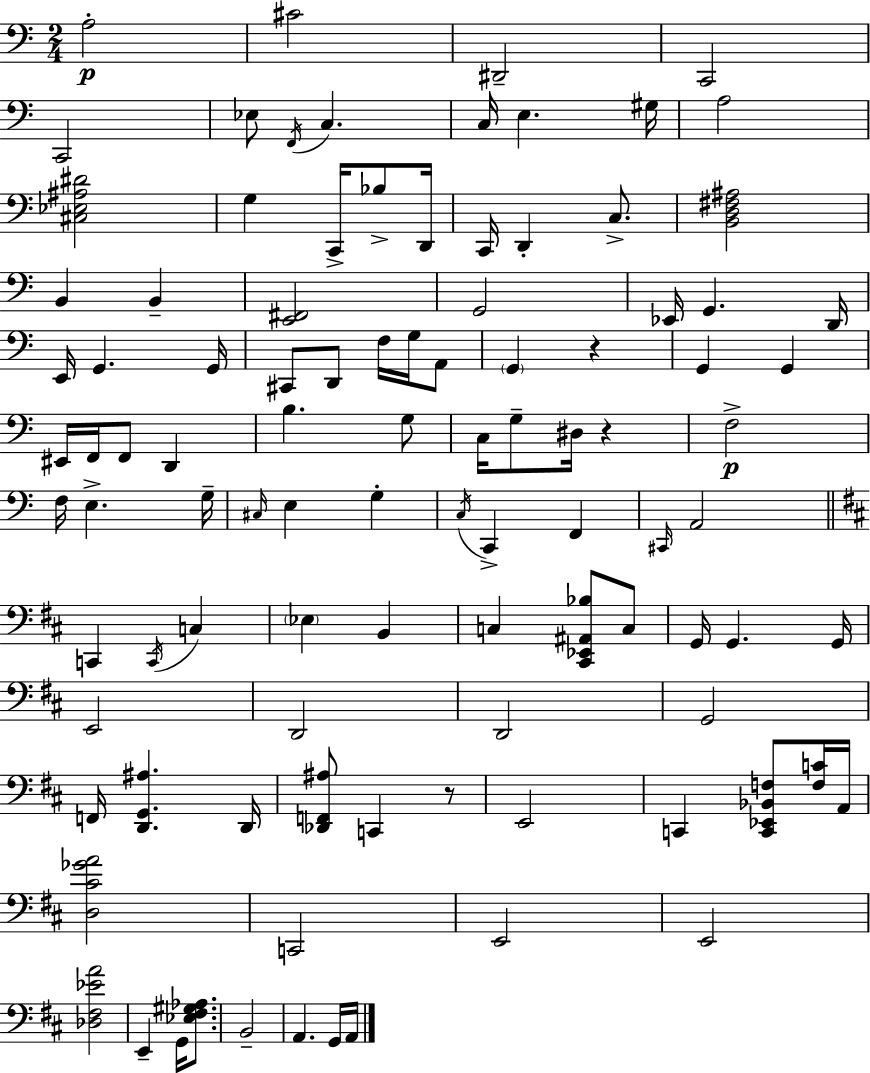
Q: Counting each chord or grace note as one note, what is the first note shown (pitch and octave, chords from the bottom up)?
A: A3